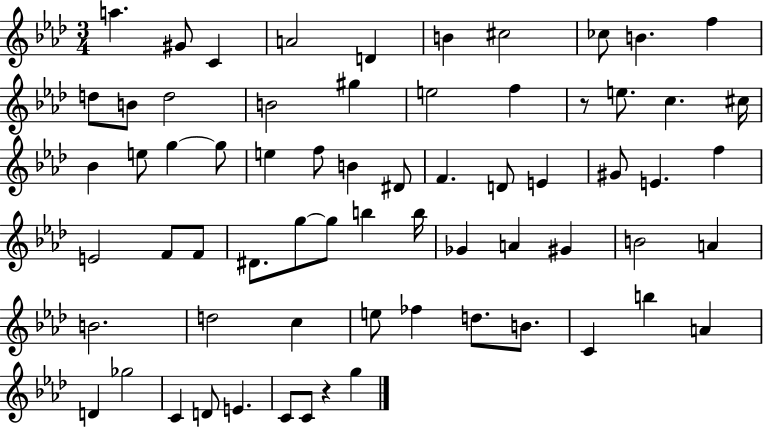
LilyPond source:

{
  \clef treble
  \numericTimeSignature
  \time 3/4
  \key aes \major
  a''4. gis'8 c'4 | a'2 d'4 | b'4 cis''2 | ces''8 b'4. f''4 | \break d''8 b'8 d''2 | b'2 gis''4 | e''2 f''4 | r8 e''8. c''4. cis''16 | \break bes'4 e''8 g''4~ g''8 | e''4 f''8 b'4 dis'8 | f'4. d'8 e'4 | gis'8 e'4. f''4 | \break e'2 f'8 f'8 | dis'8. g''8~ g''8 b''4 b''16 | ges'4 a'4 gis'4 | b'2 a'4 | \break b'2. | d''2 c''4 | e''8 fes''4 d''8. b'8. | c'4 b''4 a'4 | \break d'4 ges''2 | c'4 d'8 e'4. | c'8 c'8 r4 g''4 | \bar "|."
}